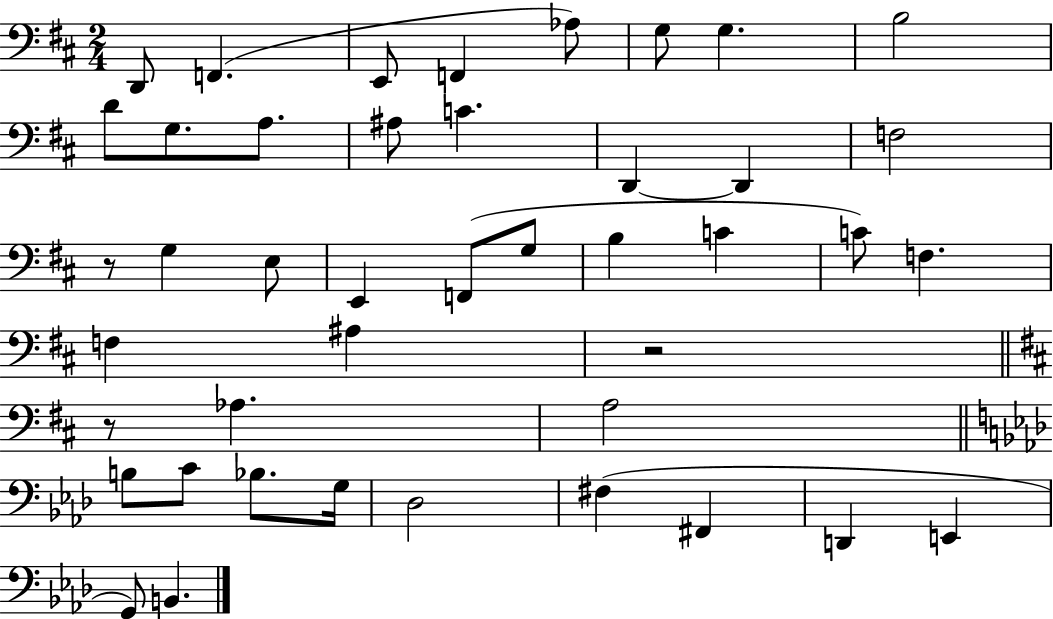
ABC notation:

X:1
T:
M:2/4
L:1/8
K:D clef=bass
D,, (=F,,3 | E,, =F,,2 _A,) | G, G,3 | B,4 |
D G,3/2 A,3/2 | ^A, =C3 | D,,2- D,,2 | =F,4 |
z G,2 E, | E,,2 (=F,, G, | B,2 =C2 | =C) =F,3 |
=F,2 ^A,2 | z4 ||
K:Bm clef=bass
z _A,3 | A,4 ||
K:Fm clef=bass
=B, C _B,3/2 G,/2 | D,4 | (^F,2 ^F,,2 | =D,,2 =E,,2 |
G,,) =B,,3 |]